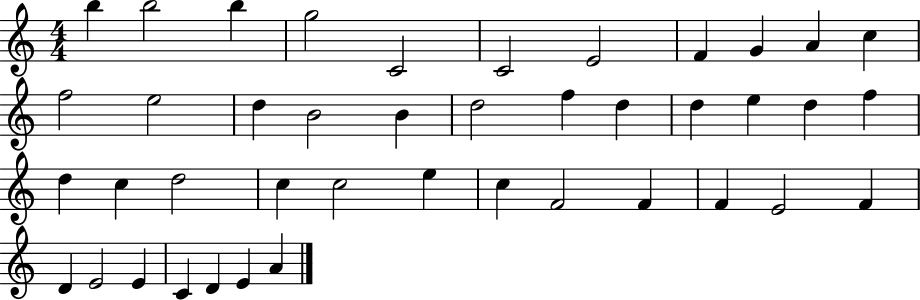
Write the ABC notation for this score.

X:1
T:
M:4/4
L:1/8
K:C
b2 b4 b2 | g4 C4 | C4 E4 | F2 G2 A2 c2 |
f4 e4 | d2 B4 B2 | d4 f2 d2 | d2 e2 d2 f2 |
d2 c2 d4 | c2 c4 e2 | c2 F4 F2 | F2 E4 F2 |
D2 E4 E2 | C2 D2 E2 A2 |]